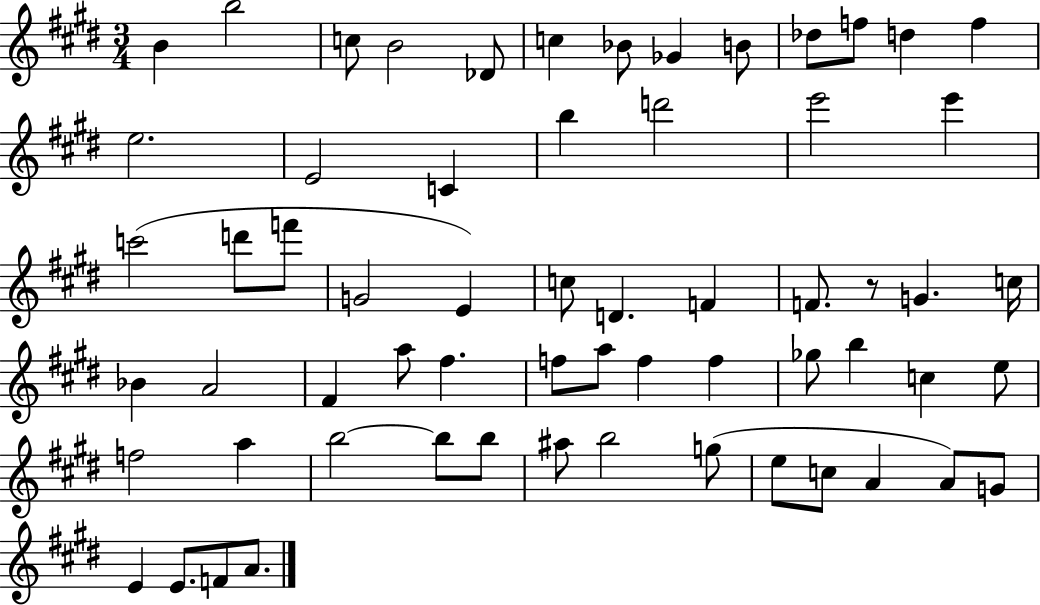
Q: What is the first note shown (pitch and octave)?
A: B4